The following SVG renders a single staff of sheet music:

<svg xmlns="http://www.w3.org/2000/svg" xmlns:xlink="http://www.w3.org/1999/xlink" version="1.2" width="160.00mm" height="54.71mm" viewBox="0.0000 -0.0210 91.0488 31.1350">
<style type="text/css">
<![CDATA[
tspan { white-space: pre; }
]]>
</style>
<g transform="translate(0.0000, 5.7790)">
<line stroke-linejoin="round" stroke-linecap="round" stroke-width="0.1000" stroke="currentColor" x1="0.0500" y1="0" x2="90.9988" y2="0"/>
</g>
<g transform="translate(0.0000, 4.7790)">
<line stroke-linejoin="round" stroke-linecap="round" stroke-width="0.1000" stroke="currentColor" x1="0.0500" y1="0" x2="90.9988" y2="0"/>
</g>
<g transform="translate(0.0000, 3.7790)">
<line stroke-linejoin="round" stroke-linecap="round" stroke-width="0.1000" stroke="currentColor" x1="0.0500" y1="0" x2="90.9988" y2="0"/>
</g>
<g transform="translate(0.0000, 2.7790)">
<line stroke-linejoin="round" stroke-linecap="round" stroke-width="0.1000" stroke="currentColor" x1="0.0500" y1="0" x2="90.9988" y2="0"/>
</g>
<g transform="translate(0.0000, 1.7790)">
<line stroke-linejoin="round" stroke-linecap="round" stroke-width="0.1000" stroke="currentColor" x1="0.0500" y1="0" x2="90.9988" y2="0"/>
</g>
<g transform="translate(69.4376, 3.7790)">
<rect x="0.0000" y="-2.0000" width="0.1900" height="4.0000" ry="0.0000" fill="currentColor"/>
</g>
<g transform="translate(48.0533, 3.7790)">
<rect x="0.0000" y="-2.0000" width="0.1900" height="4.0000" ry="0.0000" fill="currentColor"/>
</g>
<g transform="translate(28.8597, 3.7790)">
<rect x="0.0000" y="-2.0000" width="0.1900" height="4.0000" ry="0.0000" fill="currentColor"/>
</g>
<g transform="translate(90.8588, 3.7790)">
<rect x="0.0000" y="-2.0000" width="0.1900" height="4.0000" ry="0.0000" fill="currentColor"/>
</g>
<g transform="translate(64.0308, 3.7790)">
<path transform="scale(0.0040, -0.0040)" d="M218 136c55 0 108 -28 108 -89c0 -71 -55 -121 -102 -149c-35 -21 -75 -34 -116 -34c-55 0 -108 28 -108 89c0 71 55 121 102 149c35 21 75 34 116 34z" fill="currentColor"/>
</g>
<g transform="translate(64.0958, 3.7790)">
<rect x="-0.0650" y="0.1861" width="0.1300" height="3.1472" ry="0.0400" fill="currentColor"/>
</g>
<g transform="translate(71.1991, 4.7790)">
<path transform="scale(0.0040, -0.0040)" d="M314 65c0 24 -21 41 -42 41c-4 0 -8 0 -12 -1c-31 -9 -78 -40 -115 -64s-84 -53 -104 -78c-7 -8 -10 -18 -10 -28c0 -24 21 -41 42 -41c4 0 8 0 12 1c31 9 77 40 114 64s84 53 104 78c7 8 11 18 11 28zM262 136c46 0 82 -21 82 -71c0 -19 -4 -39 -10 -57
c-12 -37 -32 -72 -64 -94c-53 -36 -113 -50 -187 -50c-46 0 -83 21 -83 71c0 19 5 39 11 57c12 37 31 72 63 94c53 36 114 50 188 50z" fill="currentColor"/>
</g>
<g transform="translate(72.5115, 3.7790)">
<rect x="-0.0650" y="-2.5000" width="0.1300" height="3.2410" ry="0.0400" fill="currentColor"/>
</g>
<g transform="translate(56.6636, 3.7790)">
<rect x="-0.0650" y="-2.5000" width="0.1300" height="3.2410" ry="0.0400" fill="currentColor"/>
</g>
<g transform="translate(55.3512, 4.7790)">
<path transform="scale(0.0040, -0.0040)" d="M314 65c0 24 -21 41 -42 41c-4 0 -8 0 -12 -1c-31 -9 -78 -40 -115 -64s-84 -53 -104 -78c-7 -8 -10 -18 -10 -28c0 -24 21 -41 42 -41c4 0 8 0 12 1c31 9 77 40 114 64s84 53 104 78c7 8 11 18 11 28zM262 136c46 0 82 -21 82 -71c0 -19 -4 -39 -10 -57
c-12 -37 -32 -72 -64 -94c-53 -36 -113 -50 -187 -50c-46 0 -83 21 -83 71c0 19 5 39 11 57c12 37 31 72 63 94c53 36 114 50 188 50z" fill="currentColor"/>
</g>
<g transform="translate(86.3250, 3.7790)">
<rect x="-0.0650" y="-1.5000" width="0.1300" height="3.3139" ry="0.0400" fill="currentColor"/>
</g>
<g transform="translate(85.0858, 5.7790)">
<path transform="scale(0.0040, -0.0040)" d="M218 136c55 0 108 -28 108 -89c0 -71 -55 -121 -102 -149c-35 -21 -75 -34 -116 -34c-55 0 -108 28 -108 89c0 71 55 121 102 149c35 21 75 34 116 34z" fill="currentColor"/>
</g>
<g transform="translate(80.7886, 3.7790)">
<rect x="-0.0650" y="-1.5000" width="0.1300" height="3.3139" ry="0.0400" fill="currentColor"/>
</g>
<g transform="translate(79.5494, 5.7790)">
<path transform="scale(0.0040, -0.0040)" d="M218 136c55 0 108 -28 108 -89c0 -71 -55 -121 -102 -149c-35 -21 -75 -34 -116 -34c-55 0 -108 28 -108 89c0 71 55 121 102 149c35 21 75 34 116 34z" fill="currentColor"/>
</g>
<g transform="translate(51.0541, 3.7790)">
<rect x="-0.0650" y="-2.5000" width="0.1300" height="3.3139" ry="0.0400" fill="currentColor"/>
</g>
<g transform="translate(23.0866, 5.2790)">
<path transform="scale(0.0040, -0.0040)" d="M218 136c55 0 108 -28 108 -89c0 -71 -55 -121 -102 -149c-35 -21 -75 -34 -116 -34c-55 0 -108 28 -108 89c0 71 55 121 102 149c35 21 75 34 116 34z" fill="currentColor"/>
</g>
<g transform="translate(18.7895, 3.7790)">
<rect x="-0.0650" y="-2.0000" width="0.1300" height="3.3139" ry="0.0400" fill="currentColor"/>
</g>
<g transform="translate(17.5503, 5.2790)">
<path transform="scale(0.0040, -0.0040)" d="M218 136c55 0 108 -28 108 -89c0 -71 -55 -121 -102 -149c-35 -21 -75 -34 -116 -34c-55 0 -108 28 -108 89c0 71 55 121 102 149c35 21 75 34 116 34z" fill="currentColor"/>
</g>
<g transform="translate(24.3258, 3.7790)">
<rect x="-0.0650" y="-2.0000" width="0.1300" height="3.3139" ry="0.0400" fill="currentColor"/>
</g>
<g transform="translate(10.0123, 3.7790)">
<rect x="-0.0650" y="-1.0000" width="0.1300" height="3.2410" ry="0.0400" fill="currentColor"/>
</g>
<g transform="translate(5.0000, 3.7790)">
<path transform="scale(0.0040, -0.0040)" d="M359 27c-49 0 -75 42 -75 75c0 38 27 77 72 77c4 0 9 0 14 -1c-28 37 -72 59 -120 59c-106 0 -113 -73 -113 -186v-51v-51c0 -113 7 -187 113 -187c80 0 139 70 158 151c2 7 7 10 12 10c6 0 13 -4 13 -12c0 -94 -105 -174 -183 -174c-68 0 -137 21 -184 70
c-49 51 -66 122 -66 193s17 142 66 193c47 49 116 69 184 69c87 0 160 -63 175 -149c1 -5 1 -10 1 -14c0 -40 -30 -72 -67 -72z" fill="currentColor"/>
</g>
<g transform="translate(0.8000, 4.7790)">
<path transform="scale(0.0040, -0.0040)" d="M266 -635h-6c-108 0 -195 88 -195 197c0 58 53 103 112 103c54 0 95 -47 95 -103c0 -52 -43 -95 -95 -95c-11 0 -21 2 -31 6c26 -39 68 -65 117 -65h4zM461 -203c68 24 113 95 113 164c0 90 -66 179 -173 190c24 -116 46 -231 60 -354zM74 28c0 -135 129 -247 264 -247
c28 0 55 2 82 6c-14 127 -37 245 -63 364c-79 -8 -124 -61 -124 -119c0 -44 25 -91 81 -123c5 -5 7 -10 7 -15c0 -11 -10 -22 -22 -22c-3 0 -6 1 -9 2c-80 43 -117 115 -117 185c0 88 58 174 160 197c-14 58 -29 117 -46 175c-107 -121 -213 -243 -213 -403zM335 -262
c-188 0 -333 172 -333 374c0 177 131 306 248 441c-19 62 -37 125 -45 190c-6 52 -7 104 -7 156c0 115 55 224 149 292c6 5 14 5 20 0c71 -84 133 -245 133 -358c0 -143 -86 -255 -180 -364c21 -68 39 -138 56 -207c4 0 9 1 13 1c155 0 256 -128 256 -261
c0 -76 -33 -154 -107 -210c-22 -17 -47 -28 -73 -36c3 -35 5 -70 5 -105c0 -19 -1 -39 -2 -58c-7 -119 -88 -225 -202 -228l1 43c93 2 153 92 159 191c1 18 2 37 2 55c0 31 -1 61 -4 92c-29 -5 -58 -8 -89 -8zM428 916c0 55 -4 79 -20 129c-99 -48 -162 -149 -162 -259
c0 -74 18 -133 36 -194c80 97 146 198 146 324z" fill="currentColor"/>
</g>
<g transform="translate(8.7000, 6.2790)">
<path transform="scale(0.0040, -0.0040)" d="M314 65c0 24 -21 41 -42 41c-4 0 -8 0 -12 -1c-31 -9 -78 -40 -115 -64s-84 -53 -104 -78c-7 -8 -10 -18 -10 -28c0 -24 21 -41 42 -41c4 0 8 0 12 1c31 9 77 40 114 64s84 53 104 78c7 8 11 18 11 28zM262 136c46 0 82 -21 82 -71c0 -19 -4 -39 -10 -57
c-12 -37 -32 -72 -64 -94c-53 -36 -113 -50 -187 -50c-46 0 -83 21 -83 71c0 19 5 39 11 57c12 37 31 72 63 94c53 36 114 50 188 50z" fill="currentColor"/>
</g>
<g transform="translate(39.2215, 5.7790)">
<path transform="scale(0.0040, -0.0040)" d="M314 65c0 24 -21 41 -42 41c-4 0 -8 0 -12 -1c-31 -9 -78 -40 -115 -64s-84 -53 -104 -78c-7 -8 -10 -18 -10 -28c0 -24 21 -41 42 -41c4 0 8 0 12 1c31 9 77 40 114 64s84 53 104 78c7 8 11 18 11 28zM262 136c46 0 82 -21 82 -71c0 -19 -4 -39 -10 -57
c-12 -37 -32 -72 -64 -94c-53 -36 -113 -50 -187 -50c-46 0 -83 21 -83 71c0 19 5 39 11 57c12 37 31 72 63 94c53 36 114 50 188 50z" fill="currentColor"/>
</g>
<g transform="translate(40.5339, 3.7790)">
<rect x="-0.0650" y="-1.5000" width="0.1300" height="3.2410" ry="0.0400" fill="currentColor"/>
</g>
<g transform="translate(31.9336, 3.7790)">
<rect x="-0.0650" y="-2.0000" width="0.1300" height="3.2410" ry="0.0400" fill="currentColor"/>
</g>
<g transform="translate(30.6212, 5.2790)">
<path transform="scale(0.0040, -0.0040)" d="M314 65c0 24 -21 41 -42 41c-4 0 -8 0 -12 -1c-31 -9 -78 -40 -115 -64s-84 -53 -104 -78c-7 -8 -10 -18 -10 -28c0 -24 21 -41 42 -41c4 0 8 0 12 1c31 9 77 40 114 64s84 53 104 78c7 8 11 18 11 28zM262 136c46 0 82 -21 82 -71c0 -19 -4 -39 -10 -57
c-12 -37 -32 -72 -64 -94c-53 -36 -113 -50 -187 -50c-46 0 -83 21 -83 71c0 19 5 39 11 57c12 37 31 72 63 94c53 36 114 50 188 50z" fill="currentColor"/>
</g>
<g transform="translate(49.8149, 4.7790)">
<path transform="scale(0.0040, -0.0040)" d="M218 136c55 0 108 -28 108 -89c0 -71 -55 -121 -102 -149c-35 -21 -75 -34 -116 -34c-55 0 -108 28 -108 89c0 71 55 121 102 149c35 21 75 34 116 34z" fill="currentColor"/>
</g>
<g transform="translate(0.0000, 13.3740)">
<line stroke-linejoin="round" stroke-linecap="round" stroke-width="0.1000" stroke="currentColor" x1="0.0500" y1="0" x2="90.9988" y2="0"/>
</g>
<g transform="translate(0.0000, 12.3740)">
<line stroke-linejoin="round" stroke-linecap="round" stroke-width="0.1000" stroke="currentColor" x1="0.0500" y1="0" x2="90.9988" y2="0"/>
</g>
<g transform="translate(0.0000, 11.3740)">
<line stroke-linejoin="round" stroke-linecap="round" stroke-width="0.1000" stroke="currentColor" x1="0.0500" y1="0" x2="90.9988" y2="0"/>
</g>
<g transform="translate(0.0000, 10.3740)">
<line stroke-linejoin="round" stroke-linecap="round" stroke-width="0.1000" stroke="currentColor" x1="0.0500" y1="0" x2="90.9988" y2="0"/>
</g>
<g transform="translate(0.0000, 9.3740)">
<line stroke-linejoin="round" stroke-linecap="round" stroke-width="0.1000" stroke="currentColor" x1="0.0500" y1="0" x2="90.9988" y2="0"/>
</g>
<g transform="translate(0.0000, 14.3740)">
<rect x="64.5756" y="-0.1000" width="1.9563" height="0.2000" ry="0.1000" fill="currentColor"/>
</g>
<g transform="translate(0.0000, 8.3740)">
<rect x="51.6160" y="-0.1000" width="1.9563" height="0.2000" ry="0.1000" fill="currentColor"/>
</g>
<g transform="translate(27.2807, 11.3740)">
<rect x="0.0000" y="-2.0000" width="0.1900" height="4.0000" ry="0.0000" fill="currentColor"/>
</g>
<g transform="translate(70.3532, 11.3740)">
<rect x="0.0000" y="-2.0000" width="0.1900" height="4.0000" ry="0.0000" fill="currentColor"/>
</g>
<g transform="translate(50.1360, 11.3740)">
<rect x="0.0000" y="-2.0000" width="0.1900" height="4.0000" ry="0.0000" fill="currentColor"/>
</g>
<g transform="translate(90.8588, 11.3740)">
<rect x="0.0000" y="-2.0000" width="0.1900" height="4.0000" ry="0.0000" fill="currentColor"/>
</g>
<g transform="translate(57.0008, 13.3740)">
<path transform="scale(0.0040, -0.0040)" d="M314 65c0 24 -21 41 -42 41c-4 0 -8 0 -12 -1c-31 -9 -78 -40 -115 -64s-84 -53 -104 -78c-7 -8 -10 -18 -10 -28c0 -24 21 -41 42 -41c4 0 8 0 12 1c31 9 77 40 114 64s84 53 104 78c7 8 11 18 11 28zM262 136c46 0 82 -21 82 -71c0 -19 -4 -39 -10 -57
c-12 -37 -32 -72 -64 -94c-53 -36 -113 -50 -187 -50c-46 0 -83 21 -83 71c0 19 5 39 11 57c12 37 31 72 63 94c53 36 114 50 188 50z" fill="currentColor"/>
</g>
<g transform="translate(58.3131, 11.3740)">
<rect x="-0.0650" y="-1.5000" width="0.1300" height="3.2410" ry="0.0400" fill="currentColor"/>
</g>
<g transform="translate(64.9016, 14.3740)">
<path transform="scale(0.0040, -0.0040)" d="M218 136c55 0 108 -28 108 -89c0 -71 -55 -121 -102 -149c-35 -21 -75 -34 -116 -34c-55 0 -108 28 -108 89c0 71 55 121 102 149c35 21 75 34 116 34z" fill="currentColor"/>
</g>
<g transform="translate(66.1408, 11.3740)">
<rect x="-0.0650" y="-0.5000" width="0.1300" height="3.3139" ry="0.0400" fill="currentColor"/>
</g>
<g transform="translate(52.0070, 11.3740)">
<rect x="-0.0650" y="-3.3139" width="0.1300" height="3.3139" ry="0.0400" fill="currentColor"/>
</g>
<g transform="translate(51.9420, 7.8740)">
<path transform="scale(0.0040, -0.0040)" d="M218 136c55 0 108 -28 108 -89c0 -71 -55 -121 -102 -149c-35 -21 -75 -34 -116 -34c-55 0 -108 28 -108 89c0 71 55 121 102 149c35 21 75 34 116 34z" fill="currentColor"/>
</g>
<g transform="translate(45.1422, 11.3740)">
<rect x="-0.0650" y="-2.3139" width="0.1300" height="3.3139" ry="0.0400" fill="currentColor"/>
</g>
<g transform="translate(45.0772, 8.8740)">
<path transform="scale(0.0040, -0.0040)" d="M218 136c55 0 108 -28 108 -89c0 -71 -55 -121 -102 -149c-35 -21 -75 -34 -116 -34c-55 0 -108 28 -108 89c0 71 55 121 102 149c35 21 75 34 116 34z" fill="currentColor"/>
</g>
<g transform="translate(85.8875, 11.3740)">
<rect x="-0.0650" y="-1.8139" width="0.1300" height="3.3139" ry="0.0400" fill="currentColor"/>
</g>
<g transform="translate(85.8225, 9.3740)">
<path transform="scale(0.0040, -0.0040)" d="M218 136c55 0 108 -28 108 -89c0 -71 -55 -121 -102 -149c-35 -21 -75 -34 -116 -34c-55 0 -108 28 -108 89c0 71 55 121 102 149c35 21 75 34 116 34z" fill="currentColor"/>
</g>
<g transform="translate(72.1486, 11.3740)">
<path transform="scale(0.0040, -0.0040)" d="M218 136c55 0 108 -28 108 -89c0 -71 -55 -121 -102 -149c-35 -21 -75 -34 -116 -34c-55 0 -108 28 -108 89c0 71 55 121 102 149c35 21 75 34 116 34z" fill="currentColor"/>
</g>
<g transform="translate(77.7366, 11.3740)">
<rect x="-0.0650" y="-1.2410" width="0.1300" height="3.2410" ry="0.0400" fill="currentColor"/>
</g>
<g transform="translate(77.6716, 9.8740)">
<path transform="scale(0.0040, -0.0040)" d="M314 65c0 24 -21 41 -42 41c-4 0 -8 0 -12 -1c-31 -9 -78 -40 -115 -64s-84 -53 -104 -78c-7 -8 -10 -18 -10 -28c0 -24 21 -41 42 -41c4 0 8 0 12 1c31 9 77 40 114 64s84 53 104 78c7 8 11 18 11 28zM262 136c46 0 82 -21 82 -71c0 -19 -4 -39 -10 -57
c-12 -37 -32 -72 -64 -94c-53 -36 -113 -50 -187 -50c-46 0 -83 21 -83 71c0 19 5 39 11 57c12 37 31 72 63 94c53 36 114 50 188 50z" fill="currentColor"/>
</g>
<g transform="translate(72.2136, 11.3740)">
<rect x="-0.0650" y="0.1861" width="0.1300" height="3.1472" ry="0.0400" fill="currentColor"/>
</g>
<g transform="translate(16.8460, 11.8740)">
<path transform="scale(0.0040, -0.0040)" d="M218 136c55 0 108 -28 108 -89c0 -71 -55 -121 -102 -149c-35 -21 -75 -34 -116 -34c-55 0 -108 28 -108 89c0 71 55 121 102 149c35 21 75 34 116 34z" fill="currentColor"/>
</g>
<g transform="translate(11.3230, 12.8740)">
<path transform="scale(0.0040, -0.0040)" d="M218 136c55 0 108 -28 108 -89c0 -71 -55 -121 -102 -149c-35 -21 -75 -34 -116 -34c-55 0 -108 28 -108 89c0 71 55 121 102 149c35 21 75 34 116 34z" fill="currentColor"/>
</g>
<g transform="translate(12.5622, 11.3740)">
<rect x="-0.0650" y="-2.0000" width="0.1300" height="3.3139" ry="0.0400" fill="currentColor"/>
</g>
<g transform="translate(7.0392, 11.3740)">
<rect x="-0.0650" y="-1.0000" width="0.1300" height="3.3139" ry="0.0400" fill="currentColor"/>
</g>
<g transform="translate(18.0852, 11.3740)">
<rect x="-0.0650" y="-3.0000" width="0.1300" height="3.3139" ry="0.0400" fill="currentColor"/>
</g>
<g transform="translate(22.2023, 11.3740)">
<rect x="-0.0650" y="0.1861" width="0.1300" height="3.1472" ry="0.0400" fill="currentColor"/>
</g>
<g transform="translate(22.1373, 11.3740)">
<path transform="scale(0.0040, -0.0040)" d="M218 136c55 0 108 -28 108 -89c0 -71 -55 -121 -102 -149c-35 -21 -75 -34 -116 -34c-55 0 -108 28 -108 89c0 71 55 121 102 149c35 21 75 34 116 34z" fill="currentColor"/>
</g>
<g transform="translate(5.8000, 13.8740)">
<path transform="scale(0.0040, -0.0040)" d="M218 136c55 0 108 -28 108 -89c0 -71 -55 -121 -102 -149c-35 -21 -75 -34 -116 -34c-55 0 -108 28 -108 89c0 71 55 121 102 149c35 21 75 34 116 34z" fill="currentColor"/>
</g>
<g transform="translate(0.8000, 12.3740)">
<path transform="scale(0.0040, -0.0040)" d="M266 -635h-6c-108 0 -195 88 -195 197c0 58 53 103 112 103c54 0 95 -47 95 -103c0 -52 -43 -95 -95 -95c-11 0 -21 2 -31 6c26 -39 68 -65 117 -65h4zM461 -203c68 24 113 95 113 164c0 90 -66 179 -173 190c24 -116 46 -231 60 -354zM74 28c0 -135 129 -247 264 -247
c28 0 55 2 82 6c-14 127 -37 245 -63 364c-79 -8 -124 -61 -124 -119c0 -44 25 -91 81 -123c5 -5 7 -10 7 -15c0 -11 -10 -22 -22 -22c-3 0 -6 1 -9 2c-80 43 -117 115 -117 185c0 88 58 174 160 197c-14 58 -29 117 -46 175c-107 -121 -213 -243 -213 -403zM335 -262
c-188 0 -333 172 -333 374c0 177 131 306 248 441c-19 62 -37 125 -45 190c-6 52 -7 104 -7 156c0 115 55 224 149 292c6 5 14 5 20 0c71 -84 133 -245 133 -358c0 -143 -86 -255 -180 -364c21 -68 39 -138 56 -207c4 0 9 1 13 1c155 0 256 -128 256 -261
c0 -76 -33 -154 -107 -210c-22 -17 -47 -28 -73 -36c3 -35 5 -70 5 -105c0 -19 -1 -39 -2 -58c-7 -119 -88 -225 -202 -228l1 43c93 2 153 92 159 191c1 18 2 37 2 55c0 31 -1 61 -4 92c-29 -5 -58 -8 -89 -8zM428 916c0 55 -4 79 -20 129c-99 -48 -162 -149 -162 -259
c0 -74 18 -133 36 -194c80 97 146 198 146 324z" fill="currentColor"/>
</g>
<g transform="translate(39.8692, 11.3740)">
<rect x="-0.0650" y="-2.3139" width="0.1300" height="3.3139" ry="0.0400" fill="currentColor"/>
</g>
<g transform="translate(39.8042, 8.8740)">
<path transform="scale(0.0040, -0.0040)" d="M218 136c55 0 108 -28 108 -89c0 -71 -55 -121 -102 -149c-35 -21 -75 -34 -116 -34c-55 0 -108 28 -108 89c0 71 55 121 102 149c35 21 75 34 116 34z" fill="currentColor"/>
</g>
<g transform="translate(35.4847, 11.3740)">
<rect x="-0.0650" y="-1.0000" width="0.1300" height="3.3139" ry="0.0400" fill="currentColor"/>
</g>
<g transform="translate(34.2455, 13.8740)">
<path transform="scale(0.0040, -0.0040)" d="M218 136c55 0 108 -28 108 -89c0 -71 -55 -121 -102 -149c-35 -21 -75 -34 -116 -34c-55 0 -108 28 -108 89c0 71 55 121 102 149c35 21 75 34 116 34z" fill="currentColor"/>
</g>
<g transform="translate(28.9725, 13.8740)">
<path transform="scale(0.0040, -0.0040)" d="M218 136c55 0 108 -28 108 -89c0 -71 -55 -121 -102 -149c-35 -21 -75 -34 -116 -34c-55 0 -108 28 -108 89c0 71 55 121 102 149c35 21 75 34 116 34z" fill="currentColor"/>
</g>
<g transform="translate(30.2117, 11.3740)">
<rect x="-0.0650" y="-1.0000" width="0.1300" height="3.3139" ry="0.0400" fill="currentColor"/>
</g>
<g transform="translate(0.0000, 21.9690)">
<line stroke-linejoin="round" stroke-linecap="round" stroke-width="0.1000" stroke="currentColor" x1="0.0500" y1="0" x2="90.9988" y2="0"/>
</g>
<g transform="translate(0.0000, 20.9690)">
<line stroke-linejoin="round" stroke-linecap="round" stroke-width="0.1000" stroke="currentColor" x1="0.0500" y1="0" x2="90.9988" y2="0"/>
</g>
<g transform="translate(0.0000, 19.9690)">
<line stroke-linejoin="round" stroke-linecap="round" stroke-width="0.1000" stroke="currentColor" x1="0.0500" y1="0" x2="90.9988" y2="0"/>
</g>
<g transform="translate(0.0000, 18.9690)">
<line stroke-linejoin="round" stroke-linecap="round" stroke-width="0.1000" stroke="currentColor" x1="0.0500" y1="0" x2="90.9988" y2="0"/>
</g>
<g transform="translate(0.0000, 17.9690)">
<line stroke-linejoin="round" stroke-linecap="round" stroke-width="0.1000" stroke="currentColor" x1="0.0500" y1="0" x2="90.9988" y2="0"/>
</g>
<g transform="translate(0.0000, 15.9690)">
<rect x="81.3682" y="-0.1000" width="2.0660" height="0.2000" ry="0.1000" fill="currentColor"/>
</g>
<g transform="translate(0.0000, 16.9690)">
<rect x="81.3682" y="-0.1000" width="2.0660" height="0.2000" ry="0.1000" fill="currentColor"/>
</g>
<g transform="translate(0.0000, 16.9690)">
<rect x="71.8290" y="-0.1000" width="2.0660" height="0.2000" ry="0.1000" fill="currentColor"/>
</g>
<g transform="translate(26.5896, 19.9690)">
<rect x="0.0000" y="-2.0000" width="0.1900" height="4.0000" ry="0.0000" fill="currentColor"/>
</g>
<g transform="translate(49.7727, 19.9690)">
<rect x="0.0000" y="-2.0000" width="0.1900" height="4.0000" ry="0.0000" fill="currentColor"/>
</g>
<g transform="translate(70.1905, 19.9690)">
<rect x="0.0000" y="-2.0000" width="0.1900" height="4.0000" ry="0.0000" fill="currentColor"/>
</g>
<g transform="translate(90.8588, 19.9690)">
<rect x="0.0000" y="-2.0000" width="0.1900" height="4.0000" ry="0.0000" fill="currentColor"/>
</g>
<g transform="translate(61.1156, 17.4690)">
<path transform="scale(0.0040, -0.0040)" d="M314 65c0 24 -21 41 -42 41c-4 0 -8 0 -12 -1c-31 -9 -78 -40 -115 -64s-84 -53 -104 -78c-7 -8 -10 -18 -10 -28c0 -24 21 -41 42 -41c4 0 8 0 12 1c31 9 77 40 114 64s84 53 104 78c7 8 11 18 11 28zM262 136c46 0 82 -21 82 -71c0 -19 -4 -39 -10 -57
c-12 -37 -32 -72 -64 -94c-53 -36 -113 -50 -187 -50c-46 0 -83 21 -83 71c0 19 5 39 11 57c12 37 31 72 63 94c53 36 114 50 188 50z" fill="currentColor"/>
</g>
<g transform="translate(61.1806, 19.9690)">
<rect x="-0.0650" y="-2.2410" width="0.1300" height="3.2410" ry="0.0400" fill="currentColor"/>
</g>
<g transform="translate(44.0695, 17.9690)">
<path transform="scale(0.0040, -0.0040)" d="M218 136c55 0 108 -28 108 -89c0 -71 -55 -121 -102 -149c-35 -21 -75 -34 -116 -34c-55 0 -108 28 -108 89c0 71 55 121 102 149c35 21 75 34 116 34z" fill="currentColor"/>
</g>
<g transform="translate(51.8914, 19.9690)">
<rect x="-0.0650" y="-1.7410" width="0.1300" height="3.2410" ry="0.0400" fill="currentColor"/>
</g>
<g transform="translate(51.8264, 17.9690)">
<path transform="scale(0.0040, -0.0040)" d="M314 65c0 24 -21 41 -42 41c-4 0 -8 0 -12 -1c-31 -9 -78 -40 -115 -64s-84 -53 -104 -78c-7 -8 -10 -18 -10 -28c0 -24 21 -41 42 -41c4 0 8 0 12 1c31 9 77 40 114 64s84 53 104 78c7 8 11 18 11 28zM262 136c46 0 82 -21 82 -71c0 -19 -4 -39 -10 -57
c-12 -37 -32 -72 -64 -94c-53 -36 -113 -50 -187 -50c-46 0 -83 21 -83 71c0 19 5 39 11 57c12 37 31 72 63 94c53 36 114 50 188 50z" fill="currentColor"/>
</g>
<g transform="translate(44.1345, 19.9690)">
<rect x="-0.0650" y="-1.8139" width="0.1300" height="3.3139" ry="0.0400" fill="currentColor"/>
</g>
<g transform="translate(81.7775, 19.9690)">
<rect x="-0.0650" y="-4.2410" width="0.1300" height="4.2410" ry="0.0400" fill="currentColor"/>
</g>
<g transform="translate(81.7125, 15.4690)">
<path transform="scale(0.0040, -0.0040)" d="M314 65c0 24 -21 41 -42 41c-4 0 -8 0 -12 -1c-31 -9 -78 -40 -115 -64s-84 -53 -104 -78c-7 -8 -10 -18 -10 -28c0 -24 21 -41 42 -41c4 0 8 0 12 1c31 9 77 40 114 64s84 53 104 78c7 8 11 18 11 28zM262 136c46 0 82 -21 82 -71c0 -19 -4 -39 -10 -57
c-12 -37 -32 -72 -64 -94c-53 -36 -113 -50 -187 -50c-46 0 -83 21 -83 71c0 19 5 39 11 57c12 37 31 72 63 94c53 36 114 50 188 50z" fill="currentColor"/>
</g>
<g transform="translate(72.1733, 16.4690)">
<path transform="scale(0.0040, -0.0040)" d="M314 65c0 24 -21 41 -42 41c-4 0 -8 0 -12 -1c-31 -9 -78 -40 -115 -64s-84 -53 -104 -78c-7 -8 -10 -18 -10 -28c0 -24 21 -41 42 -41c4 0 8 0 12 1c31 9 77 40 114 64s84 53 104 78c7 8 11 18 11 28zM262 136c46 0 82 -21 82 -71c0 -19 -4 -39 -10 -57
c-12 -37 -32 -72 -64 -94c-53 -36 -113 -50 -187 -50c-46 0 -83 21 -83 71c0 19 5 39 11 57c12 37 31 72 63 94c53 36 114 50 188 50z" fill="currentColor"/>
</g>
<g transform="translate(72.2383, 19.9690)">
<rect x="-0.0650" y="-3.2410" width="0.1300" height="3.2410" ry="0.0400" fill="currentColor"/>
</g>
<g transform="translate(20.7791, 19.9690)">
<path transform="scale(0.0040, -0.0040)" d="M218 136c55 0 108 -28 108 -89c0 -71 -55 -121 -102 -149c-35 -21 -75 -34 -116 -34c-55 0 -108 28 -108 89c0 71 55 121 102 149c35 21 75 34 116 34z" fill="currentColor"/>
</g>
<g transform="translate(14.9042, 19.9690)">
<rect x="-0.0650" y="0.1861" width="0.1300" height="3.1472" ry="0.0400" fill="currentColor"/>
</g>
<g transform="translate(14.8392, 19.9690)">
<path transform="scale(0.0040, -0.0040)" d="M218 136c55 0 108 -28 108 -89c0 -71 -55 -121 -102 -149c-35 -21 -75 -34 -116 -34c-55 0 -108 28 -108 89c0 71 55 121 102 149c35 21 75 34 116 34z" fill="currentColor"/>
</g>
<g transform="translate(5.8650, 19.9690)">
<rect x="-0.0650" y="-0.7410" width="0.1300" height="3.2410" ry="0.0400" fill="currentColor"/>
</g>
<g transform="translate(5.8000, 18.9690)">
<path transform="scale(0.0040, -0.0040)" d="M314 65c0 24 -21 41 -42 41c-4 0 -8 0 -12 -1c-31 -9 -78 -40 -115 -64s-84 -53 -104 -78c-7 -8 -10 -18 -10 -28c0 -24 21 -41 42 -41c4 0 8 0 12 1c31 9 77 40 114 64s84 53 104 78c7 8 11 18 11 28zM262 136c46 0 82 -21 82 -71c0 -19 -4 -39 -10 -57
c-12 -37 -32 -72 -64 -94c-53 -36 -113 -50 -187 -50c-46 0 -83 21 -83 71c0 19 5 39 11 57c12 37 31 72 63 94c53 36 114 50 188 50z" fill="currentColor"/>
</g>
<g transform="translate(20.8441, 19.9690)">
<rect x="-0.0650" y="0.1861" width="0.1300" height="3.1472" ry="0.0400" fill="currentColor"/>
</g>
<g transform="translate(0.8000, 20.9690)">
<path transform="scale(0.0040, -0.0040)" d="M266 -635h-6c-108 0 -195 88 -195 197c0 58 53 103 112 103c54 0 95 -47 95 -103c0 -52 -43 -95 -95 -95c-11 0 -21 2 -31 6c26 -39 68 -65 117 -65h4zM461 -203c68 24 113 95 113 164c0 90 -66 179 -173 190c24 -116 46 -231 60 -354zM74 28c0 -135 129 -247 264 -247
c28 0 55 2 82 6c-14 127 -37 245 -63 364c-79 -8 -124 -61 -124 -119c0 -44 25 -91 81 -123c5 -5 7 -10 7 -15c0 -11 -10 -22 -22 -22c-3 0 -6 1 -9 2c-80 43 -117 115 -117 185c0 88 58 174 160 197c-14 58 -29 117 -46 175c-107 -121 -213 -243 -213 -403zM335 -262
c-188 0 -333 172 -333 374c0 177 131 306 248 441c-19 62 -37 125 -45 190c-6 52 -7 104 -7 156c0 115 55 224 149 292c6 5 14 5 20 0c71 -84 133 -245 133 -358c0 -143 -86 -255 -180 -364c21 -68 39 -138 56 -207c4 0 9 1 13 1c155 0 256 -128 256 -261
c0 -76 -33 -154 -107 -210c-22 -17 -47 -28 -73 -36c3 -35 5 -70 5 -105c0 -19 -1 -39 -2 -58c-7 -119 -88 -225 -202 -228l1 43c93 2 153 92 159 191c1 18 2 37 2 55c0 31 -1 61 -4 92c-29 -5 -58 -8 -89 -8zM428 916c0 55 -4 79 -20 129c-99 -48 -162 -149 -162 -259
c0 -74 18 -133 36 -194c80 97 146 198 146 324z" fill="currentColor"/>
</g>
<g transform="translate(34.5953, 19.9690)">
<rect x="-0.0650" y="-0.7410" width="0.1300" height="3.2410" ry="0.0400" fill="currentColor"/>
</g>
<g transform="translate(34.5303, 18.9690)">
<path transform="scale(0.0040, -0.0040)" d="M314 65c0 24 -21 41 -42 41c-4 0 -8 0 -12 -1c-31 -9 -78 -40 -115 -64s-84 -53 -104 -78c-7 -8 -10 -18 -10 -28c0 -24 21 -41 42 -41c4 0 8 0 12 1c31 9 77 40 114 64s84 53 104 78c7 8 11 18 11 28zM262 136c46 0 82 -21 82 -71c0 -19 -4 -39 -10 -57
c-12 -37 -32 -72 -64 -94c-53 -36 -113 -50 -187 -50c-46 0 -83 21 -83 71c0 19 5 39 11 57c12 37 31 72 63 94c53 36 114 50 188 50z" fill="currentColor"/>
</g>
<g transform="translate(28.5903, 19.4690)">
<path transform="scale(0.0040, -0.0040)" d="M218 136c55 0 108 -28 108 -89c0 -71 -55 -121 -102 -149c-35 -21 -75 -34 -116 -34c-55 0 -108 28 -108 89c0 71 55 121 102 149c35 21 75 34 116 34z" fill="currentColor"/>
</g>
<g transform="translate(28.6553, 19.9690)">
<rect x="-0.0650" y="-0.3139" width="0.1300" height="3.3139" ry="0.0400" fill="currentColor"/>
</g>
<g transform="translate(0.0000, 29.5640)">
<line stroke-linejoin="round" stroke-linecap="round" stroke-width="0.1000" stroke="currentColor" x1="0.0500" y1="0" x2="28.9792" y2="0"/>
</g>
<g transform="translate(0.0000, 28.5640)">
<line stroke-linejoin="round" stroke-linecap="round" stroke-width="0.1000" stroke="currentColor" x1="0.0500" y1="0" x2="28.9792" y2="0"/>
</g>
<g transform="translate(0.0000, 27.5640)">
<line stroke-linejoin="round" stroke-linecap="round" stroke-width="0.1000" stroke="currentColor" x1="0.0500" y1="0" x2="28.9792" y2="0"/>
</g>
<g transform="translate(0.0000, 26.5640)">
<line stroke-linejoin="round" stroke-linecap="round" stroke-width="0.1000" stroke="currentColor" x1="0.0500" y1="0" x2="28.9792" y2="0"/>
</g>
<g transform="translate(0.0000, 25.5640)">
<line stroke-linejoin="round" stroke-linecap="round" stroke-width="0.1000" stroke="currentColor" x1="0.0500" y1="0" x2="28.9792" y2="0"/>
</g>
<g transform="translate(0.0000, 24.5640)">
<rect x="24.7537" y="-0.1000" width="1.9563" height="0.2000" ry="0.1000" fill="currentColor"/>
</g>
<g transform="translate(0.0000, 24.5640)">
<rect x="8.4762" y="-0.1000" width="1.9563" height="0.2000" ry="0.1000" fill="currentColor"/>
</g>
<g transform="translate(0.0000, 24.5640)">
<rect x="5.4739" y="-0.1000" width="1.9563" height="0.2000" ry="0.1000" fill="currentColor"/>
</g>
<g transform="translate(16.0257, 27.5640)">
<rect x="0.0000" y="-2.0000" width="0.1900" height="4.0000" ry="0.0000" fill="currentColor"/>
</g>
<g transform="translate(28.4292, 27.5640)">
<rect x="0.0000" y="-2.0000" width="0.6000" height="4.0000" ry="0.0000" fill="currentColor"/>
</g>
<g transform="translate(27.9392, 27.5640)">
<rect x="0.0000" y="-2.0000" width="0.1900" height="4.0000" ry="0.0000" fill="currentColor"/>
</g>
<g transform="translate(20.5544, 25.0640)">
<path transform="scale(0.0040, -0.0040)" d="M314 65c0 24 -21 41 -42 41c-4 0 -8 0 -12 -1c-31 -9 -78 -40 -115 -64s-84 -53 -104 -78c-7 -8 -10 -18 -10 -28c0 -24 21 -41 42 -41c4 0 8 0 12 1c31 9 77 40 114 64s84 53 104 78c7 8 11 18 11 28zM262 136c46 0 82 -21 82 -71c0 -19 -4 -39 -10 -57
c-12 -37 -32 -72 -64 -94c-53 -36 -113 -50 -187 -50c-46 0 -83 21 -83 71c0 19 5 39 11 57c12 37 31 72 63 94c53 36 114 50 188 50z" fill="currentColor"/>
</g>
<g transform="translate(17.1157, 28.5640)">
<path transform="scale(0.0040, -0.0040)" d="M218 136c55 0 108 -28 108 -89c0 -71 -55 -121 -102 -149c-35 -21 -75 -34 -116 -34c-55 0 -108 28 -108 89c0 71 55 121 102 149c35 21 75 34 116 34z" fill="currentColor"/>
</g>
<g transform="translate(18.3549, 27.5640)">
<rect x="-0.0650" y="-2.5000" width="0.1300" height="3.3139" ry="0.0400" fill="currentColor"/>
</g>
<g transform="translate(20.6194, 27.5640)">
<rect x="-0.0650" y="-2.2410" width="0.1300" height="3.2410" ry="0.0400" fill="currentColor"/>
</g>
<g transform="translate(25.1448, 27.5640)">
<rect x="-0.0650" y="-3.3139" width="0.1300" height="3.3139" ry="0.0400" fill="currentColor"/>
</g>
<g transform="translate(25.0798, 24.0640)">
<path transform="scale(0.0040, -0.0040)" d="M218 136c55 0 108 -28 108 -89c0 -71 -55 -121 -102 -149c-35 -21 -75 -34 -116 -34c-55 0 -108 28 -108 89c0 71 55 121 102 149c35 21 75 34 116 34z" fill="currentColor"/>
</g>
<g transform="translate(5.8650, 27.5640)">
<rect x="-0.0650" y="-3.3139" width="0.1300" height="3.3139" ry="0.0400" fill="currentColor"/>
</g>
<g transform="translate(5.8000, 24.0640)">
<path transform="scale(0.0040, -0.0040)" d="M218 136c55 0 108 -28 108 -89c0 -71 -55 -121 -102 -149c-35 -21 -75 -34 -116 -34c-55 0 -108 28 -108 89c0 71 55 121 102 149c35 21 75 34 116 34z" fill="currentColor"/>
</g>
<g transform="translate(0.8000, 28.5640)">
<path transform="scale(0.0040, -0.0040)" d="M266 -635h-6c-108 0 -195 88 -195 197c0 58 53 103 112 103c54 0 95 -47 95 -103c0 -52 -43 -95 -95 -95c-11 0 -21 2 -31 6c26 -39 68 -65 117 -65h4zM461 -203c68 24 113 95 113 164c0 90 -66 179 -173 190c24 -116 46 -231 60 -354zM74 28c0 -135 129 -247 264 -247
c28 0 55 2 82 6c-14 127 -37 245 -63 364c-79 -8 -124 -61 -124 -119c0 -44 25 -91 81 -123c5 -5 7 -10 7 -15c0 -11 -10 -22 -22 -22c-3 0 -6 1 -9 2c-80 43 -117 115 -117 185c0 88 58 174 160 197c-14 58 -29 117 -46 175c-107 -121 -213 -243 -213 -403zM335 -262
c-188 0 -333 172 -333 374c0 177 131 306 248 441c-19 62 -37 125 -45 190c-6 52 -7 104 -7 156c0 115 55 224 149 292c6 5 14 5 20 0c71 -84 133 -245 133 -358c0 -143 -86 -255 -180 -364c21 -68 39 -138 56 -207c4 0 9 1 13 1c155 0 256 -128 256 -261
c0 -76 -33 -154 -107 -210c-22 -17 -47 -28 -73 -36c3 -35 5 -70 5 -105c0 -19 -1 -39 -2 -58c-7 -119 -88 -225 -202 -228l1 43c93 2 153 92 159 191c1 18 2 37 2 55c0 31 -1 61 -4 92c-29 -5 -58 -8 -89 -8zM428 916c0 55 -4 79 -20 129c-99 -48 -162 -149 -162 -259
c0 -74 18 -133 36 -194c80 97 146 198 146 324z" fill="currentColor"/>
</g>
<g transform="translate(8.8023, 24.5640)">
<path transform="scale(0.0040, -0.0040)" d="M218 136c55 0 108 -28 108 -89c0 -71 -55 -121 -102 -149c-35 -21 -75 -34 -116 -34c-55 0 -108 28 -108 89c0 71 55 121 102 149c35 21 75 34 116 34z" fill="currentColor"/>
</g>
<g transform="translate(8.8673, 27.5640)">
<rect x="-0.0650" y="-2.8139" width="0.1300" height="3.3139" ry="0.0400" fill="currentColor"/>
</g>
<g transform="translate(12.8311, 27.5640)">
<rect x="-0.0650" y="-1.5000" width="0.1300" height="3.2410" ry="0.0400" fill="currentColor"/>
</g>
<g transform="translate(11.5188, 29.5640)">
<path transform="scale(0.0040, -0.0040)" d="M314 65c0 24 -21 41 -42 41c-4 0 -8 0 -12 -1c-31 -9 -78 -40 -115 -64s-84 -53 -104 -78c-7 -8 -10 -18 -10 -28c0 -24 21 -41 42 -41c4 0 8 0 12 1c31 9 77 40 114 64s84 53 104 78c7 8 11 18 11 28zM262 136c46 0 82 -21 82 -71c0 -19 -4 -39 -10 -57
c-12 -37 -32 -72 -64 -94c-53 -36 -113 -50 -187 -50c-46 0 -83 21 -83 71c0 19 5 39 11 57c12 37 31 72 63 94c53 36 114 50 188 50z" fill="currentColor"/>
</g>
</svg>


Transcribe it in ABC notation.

X:1
T:
M:C
L:1/8
K:C
D4 F2 F2 | F4 E4 | G2 G4 B2 | G4 E2 E2 |
D2 F2 A2 B2 | D2 D2 g2 g2 | b2 E4 C2 | B2 e4 f2 |
d4 B2 B2 | c2 d4 f2 | f4 g4 | b4 d'4 |
b2 a2 E4 | G2 g4 b2 |]